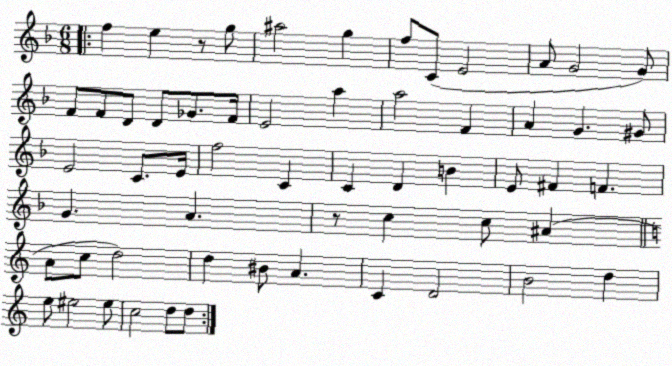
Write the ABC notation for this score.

X:1
T:
M:6/8
L:1/8
K:F
|: f2 e2 z g | ^a4 g2 | f (C E4 | A G4 G) |
F F D D _G3/2 F/2 | E4 a2 | a4 F2 | A2 G3 ^G |
E4 C3/2 E/2 | f4 C2 | C2 D2 =B2 | E ^F2 =F3 |
G3 A3 | z c2 c (^A2 ||
K:C
A c d4) | d2 ^B A3 | C2 D4 | B4 d2 |
e ^e4 ^e | c4 d d :|